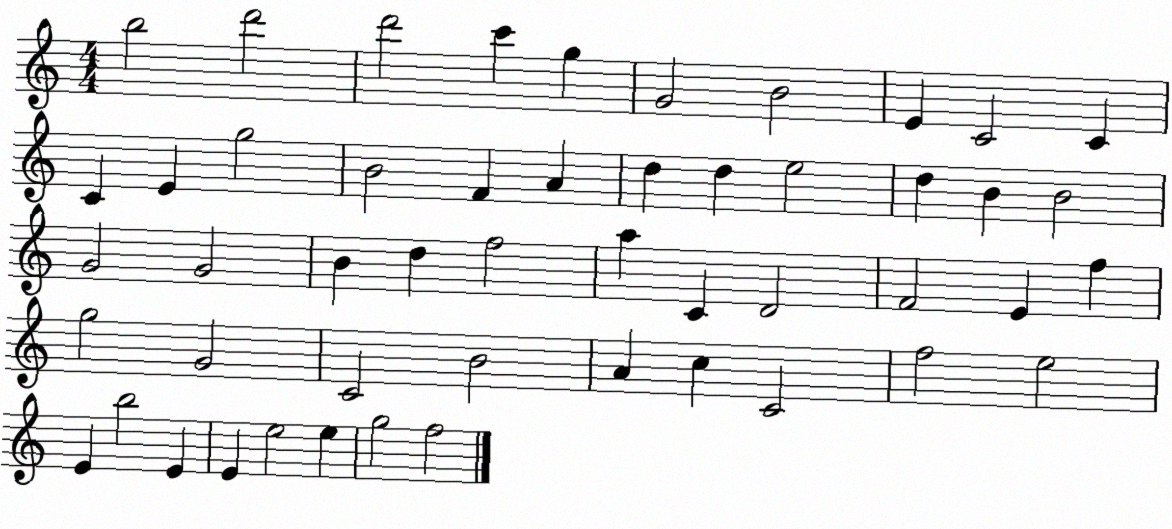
X:1
T:
M:4/4
L:1/8
K:C
b4 d'4 | d'4 c'2 g2 | G4 B4 | E2 C4 C2 |
C2 E2 g4 | B4 F2 A2 | d2 d2 e4 | d2 B2 B4 |
G4 G4 | B2 d2 f4 | a2 C2 D4 | F4 E2 f2 |
g4 G4 | C4 B4 | A2 c2 C4 | f4 e4 |
E2 b4 E2 | E2 e4 e2 | g4 f4 |]